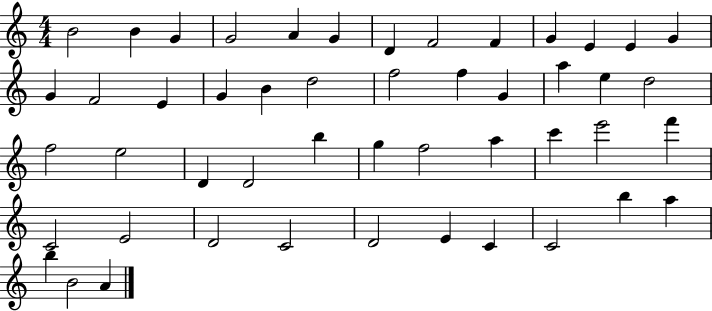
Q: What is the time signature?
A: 4/4